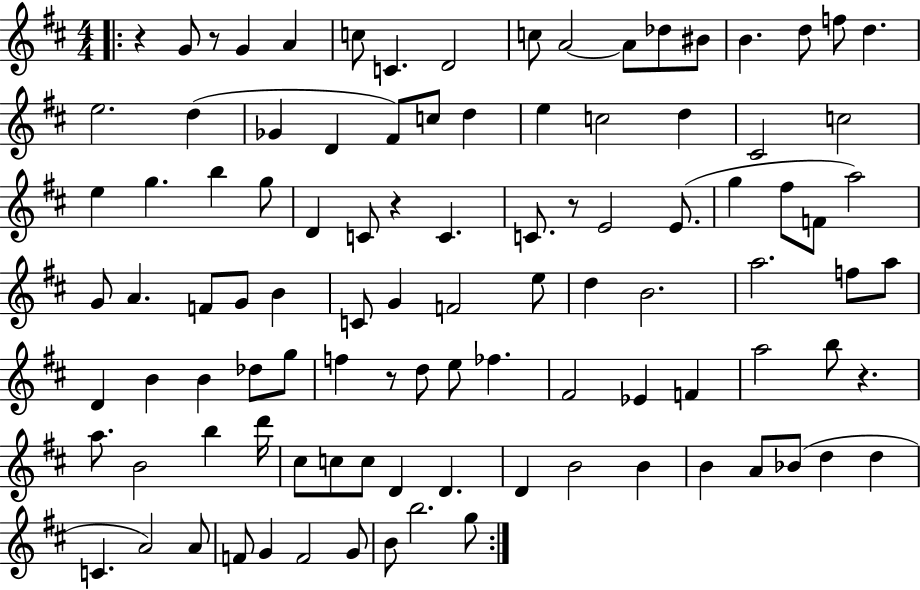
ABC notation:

X:1
T:
M:4/4
L:1/8
K:D
|: z2 G z G2 A2 | =c =C3 D4 | =c A4- A _d ^B | B3 d =f d3 |
e6 (d2 | _G2 D2 F) =c d2 | e2 =c4 d2 | C4 =c4 |
e2 g3 b2 g | D2 =C z2 =C3 | =C3/2 z E4 (E3/2 | g2 f =F a4) |
G A3 =F G B2 | =C G2 =F4 e | d2 B6 | a6 =f a |
D2 B2 B2 _d g | =f2 z d e _f3 | F4 _E2 =F2 | a4 b z3 |
a3/2 B4 b2 d'/2 | c =c =c D2 D3 | D2 B4 B2 | B2 A (_B d2 d2 |
=C3 A4) A | =F G2 =F4 G | B b6 g :|